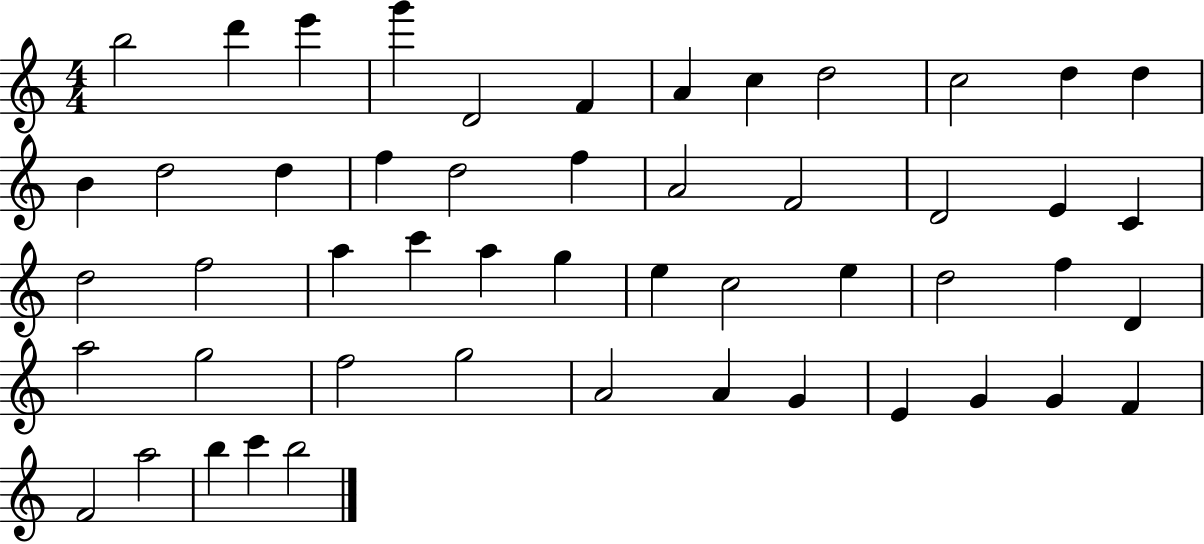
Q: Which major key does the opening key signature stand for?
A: C major